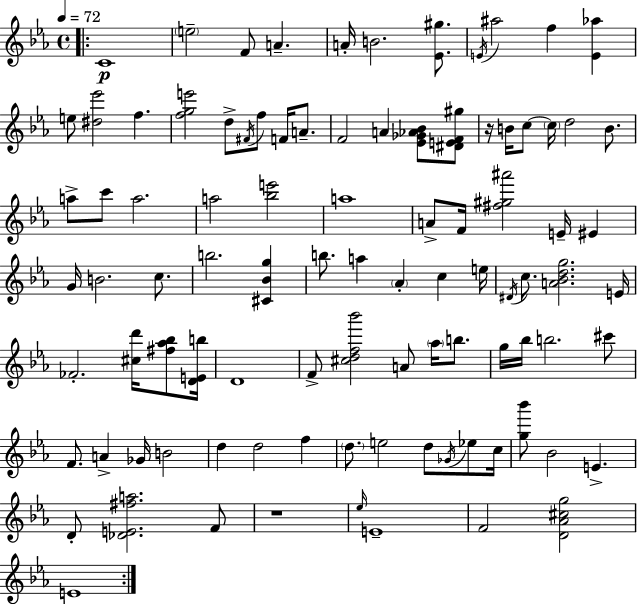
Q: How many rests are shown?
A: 2